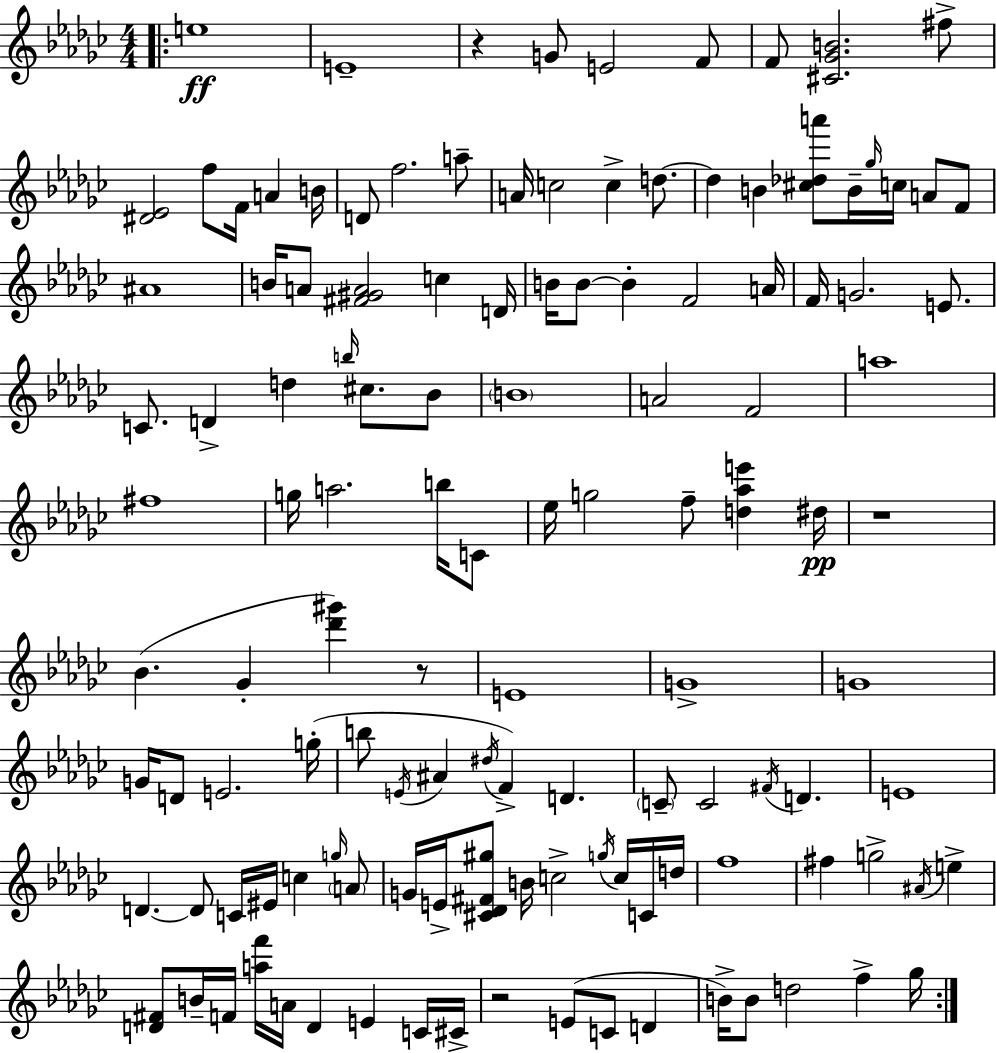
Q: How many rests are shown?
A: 4